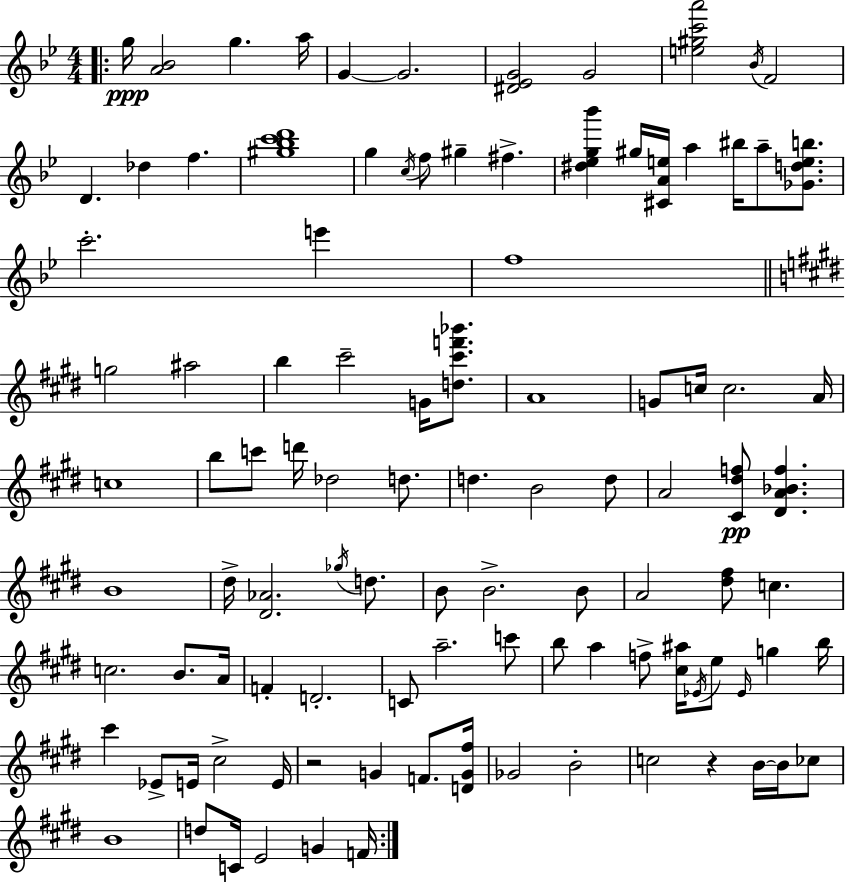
G5/s [A4,Bb4]/h G5/q. A5/s G4/q G4/h. [D#4,Eb4,G4]/h G4/h [E5,G#5,C6,A6]/h {Bb4/s} F4/h D4/q. Db5/q F5/q. [G#5,Bb5,C6,D6]/w G5/q {C5/s} F5/e G#5/q F#5/q. [D#5,Eb5,G5,Bb6]/q G#5/s [C#4,A4,E5]/s A5/q B#5/s A5/e [Gb4,D5,E5,B5]/e. C6/h. E6/q F5/w G5/h A#5/h B5/q C#6/h G4/s [D5,C#6,F6,Bb6]/e. A4/w G4/e C5/s C5/h. A4/s C5/w B5/e C6/e D6/s Db5/h D5/e. D5/q. B4/h D5/e A4/h [C#4,D#5,F5]/e [D#4,A4,Bb4,F5]/q. B4/w D#5/s [D#4,Ab4]/h. {Gb5/s} D5/e. B4/e B4/h. B4/e A4/h [D#5,F#5]/e C5/q. C5/h. B4/e. A4/s F4/q D4/h. C4/e A5/h. C6/e B5/e A5/q F5/e [C#5,A#5]/s {Eb4/s} E5/e {Eb4/s} G5/q B5/s C#6/q Eb4/e E4/s C#5/h E4/s R/h G4/q F4/e. [D4,G4,F#5]/s Gb4/h B4/h C5/h R/q B4/s B4/s Cb5/e B4/w D5/e C4/s E4/h G4/q F4/s